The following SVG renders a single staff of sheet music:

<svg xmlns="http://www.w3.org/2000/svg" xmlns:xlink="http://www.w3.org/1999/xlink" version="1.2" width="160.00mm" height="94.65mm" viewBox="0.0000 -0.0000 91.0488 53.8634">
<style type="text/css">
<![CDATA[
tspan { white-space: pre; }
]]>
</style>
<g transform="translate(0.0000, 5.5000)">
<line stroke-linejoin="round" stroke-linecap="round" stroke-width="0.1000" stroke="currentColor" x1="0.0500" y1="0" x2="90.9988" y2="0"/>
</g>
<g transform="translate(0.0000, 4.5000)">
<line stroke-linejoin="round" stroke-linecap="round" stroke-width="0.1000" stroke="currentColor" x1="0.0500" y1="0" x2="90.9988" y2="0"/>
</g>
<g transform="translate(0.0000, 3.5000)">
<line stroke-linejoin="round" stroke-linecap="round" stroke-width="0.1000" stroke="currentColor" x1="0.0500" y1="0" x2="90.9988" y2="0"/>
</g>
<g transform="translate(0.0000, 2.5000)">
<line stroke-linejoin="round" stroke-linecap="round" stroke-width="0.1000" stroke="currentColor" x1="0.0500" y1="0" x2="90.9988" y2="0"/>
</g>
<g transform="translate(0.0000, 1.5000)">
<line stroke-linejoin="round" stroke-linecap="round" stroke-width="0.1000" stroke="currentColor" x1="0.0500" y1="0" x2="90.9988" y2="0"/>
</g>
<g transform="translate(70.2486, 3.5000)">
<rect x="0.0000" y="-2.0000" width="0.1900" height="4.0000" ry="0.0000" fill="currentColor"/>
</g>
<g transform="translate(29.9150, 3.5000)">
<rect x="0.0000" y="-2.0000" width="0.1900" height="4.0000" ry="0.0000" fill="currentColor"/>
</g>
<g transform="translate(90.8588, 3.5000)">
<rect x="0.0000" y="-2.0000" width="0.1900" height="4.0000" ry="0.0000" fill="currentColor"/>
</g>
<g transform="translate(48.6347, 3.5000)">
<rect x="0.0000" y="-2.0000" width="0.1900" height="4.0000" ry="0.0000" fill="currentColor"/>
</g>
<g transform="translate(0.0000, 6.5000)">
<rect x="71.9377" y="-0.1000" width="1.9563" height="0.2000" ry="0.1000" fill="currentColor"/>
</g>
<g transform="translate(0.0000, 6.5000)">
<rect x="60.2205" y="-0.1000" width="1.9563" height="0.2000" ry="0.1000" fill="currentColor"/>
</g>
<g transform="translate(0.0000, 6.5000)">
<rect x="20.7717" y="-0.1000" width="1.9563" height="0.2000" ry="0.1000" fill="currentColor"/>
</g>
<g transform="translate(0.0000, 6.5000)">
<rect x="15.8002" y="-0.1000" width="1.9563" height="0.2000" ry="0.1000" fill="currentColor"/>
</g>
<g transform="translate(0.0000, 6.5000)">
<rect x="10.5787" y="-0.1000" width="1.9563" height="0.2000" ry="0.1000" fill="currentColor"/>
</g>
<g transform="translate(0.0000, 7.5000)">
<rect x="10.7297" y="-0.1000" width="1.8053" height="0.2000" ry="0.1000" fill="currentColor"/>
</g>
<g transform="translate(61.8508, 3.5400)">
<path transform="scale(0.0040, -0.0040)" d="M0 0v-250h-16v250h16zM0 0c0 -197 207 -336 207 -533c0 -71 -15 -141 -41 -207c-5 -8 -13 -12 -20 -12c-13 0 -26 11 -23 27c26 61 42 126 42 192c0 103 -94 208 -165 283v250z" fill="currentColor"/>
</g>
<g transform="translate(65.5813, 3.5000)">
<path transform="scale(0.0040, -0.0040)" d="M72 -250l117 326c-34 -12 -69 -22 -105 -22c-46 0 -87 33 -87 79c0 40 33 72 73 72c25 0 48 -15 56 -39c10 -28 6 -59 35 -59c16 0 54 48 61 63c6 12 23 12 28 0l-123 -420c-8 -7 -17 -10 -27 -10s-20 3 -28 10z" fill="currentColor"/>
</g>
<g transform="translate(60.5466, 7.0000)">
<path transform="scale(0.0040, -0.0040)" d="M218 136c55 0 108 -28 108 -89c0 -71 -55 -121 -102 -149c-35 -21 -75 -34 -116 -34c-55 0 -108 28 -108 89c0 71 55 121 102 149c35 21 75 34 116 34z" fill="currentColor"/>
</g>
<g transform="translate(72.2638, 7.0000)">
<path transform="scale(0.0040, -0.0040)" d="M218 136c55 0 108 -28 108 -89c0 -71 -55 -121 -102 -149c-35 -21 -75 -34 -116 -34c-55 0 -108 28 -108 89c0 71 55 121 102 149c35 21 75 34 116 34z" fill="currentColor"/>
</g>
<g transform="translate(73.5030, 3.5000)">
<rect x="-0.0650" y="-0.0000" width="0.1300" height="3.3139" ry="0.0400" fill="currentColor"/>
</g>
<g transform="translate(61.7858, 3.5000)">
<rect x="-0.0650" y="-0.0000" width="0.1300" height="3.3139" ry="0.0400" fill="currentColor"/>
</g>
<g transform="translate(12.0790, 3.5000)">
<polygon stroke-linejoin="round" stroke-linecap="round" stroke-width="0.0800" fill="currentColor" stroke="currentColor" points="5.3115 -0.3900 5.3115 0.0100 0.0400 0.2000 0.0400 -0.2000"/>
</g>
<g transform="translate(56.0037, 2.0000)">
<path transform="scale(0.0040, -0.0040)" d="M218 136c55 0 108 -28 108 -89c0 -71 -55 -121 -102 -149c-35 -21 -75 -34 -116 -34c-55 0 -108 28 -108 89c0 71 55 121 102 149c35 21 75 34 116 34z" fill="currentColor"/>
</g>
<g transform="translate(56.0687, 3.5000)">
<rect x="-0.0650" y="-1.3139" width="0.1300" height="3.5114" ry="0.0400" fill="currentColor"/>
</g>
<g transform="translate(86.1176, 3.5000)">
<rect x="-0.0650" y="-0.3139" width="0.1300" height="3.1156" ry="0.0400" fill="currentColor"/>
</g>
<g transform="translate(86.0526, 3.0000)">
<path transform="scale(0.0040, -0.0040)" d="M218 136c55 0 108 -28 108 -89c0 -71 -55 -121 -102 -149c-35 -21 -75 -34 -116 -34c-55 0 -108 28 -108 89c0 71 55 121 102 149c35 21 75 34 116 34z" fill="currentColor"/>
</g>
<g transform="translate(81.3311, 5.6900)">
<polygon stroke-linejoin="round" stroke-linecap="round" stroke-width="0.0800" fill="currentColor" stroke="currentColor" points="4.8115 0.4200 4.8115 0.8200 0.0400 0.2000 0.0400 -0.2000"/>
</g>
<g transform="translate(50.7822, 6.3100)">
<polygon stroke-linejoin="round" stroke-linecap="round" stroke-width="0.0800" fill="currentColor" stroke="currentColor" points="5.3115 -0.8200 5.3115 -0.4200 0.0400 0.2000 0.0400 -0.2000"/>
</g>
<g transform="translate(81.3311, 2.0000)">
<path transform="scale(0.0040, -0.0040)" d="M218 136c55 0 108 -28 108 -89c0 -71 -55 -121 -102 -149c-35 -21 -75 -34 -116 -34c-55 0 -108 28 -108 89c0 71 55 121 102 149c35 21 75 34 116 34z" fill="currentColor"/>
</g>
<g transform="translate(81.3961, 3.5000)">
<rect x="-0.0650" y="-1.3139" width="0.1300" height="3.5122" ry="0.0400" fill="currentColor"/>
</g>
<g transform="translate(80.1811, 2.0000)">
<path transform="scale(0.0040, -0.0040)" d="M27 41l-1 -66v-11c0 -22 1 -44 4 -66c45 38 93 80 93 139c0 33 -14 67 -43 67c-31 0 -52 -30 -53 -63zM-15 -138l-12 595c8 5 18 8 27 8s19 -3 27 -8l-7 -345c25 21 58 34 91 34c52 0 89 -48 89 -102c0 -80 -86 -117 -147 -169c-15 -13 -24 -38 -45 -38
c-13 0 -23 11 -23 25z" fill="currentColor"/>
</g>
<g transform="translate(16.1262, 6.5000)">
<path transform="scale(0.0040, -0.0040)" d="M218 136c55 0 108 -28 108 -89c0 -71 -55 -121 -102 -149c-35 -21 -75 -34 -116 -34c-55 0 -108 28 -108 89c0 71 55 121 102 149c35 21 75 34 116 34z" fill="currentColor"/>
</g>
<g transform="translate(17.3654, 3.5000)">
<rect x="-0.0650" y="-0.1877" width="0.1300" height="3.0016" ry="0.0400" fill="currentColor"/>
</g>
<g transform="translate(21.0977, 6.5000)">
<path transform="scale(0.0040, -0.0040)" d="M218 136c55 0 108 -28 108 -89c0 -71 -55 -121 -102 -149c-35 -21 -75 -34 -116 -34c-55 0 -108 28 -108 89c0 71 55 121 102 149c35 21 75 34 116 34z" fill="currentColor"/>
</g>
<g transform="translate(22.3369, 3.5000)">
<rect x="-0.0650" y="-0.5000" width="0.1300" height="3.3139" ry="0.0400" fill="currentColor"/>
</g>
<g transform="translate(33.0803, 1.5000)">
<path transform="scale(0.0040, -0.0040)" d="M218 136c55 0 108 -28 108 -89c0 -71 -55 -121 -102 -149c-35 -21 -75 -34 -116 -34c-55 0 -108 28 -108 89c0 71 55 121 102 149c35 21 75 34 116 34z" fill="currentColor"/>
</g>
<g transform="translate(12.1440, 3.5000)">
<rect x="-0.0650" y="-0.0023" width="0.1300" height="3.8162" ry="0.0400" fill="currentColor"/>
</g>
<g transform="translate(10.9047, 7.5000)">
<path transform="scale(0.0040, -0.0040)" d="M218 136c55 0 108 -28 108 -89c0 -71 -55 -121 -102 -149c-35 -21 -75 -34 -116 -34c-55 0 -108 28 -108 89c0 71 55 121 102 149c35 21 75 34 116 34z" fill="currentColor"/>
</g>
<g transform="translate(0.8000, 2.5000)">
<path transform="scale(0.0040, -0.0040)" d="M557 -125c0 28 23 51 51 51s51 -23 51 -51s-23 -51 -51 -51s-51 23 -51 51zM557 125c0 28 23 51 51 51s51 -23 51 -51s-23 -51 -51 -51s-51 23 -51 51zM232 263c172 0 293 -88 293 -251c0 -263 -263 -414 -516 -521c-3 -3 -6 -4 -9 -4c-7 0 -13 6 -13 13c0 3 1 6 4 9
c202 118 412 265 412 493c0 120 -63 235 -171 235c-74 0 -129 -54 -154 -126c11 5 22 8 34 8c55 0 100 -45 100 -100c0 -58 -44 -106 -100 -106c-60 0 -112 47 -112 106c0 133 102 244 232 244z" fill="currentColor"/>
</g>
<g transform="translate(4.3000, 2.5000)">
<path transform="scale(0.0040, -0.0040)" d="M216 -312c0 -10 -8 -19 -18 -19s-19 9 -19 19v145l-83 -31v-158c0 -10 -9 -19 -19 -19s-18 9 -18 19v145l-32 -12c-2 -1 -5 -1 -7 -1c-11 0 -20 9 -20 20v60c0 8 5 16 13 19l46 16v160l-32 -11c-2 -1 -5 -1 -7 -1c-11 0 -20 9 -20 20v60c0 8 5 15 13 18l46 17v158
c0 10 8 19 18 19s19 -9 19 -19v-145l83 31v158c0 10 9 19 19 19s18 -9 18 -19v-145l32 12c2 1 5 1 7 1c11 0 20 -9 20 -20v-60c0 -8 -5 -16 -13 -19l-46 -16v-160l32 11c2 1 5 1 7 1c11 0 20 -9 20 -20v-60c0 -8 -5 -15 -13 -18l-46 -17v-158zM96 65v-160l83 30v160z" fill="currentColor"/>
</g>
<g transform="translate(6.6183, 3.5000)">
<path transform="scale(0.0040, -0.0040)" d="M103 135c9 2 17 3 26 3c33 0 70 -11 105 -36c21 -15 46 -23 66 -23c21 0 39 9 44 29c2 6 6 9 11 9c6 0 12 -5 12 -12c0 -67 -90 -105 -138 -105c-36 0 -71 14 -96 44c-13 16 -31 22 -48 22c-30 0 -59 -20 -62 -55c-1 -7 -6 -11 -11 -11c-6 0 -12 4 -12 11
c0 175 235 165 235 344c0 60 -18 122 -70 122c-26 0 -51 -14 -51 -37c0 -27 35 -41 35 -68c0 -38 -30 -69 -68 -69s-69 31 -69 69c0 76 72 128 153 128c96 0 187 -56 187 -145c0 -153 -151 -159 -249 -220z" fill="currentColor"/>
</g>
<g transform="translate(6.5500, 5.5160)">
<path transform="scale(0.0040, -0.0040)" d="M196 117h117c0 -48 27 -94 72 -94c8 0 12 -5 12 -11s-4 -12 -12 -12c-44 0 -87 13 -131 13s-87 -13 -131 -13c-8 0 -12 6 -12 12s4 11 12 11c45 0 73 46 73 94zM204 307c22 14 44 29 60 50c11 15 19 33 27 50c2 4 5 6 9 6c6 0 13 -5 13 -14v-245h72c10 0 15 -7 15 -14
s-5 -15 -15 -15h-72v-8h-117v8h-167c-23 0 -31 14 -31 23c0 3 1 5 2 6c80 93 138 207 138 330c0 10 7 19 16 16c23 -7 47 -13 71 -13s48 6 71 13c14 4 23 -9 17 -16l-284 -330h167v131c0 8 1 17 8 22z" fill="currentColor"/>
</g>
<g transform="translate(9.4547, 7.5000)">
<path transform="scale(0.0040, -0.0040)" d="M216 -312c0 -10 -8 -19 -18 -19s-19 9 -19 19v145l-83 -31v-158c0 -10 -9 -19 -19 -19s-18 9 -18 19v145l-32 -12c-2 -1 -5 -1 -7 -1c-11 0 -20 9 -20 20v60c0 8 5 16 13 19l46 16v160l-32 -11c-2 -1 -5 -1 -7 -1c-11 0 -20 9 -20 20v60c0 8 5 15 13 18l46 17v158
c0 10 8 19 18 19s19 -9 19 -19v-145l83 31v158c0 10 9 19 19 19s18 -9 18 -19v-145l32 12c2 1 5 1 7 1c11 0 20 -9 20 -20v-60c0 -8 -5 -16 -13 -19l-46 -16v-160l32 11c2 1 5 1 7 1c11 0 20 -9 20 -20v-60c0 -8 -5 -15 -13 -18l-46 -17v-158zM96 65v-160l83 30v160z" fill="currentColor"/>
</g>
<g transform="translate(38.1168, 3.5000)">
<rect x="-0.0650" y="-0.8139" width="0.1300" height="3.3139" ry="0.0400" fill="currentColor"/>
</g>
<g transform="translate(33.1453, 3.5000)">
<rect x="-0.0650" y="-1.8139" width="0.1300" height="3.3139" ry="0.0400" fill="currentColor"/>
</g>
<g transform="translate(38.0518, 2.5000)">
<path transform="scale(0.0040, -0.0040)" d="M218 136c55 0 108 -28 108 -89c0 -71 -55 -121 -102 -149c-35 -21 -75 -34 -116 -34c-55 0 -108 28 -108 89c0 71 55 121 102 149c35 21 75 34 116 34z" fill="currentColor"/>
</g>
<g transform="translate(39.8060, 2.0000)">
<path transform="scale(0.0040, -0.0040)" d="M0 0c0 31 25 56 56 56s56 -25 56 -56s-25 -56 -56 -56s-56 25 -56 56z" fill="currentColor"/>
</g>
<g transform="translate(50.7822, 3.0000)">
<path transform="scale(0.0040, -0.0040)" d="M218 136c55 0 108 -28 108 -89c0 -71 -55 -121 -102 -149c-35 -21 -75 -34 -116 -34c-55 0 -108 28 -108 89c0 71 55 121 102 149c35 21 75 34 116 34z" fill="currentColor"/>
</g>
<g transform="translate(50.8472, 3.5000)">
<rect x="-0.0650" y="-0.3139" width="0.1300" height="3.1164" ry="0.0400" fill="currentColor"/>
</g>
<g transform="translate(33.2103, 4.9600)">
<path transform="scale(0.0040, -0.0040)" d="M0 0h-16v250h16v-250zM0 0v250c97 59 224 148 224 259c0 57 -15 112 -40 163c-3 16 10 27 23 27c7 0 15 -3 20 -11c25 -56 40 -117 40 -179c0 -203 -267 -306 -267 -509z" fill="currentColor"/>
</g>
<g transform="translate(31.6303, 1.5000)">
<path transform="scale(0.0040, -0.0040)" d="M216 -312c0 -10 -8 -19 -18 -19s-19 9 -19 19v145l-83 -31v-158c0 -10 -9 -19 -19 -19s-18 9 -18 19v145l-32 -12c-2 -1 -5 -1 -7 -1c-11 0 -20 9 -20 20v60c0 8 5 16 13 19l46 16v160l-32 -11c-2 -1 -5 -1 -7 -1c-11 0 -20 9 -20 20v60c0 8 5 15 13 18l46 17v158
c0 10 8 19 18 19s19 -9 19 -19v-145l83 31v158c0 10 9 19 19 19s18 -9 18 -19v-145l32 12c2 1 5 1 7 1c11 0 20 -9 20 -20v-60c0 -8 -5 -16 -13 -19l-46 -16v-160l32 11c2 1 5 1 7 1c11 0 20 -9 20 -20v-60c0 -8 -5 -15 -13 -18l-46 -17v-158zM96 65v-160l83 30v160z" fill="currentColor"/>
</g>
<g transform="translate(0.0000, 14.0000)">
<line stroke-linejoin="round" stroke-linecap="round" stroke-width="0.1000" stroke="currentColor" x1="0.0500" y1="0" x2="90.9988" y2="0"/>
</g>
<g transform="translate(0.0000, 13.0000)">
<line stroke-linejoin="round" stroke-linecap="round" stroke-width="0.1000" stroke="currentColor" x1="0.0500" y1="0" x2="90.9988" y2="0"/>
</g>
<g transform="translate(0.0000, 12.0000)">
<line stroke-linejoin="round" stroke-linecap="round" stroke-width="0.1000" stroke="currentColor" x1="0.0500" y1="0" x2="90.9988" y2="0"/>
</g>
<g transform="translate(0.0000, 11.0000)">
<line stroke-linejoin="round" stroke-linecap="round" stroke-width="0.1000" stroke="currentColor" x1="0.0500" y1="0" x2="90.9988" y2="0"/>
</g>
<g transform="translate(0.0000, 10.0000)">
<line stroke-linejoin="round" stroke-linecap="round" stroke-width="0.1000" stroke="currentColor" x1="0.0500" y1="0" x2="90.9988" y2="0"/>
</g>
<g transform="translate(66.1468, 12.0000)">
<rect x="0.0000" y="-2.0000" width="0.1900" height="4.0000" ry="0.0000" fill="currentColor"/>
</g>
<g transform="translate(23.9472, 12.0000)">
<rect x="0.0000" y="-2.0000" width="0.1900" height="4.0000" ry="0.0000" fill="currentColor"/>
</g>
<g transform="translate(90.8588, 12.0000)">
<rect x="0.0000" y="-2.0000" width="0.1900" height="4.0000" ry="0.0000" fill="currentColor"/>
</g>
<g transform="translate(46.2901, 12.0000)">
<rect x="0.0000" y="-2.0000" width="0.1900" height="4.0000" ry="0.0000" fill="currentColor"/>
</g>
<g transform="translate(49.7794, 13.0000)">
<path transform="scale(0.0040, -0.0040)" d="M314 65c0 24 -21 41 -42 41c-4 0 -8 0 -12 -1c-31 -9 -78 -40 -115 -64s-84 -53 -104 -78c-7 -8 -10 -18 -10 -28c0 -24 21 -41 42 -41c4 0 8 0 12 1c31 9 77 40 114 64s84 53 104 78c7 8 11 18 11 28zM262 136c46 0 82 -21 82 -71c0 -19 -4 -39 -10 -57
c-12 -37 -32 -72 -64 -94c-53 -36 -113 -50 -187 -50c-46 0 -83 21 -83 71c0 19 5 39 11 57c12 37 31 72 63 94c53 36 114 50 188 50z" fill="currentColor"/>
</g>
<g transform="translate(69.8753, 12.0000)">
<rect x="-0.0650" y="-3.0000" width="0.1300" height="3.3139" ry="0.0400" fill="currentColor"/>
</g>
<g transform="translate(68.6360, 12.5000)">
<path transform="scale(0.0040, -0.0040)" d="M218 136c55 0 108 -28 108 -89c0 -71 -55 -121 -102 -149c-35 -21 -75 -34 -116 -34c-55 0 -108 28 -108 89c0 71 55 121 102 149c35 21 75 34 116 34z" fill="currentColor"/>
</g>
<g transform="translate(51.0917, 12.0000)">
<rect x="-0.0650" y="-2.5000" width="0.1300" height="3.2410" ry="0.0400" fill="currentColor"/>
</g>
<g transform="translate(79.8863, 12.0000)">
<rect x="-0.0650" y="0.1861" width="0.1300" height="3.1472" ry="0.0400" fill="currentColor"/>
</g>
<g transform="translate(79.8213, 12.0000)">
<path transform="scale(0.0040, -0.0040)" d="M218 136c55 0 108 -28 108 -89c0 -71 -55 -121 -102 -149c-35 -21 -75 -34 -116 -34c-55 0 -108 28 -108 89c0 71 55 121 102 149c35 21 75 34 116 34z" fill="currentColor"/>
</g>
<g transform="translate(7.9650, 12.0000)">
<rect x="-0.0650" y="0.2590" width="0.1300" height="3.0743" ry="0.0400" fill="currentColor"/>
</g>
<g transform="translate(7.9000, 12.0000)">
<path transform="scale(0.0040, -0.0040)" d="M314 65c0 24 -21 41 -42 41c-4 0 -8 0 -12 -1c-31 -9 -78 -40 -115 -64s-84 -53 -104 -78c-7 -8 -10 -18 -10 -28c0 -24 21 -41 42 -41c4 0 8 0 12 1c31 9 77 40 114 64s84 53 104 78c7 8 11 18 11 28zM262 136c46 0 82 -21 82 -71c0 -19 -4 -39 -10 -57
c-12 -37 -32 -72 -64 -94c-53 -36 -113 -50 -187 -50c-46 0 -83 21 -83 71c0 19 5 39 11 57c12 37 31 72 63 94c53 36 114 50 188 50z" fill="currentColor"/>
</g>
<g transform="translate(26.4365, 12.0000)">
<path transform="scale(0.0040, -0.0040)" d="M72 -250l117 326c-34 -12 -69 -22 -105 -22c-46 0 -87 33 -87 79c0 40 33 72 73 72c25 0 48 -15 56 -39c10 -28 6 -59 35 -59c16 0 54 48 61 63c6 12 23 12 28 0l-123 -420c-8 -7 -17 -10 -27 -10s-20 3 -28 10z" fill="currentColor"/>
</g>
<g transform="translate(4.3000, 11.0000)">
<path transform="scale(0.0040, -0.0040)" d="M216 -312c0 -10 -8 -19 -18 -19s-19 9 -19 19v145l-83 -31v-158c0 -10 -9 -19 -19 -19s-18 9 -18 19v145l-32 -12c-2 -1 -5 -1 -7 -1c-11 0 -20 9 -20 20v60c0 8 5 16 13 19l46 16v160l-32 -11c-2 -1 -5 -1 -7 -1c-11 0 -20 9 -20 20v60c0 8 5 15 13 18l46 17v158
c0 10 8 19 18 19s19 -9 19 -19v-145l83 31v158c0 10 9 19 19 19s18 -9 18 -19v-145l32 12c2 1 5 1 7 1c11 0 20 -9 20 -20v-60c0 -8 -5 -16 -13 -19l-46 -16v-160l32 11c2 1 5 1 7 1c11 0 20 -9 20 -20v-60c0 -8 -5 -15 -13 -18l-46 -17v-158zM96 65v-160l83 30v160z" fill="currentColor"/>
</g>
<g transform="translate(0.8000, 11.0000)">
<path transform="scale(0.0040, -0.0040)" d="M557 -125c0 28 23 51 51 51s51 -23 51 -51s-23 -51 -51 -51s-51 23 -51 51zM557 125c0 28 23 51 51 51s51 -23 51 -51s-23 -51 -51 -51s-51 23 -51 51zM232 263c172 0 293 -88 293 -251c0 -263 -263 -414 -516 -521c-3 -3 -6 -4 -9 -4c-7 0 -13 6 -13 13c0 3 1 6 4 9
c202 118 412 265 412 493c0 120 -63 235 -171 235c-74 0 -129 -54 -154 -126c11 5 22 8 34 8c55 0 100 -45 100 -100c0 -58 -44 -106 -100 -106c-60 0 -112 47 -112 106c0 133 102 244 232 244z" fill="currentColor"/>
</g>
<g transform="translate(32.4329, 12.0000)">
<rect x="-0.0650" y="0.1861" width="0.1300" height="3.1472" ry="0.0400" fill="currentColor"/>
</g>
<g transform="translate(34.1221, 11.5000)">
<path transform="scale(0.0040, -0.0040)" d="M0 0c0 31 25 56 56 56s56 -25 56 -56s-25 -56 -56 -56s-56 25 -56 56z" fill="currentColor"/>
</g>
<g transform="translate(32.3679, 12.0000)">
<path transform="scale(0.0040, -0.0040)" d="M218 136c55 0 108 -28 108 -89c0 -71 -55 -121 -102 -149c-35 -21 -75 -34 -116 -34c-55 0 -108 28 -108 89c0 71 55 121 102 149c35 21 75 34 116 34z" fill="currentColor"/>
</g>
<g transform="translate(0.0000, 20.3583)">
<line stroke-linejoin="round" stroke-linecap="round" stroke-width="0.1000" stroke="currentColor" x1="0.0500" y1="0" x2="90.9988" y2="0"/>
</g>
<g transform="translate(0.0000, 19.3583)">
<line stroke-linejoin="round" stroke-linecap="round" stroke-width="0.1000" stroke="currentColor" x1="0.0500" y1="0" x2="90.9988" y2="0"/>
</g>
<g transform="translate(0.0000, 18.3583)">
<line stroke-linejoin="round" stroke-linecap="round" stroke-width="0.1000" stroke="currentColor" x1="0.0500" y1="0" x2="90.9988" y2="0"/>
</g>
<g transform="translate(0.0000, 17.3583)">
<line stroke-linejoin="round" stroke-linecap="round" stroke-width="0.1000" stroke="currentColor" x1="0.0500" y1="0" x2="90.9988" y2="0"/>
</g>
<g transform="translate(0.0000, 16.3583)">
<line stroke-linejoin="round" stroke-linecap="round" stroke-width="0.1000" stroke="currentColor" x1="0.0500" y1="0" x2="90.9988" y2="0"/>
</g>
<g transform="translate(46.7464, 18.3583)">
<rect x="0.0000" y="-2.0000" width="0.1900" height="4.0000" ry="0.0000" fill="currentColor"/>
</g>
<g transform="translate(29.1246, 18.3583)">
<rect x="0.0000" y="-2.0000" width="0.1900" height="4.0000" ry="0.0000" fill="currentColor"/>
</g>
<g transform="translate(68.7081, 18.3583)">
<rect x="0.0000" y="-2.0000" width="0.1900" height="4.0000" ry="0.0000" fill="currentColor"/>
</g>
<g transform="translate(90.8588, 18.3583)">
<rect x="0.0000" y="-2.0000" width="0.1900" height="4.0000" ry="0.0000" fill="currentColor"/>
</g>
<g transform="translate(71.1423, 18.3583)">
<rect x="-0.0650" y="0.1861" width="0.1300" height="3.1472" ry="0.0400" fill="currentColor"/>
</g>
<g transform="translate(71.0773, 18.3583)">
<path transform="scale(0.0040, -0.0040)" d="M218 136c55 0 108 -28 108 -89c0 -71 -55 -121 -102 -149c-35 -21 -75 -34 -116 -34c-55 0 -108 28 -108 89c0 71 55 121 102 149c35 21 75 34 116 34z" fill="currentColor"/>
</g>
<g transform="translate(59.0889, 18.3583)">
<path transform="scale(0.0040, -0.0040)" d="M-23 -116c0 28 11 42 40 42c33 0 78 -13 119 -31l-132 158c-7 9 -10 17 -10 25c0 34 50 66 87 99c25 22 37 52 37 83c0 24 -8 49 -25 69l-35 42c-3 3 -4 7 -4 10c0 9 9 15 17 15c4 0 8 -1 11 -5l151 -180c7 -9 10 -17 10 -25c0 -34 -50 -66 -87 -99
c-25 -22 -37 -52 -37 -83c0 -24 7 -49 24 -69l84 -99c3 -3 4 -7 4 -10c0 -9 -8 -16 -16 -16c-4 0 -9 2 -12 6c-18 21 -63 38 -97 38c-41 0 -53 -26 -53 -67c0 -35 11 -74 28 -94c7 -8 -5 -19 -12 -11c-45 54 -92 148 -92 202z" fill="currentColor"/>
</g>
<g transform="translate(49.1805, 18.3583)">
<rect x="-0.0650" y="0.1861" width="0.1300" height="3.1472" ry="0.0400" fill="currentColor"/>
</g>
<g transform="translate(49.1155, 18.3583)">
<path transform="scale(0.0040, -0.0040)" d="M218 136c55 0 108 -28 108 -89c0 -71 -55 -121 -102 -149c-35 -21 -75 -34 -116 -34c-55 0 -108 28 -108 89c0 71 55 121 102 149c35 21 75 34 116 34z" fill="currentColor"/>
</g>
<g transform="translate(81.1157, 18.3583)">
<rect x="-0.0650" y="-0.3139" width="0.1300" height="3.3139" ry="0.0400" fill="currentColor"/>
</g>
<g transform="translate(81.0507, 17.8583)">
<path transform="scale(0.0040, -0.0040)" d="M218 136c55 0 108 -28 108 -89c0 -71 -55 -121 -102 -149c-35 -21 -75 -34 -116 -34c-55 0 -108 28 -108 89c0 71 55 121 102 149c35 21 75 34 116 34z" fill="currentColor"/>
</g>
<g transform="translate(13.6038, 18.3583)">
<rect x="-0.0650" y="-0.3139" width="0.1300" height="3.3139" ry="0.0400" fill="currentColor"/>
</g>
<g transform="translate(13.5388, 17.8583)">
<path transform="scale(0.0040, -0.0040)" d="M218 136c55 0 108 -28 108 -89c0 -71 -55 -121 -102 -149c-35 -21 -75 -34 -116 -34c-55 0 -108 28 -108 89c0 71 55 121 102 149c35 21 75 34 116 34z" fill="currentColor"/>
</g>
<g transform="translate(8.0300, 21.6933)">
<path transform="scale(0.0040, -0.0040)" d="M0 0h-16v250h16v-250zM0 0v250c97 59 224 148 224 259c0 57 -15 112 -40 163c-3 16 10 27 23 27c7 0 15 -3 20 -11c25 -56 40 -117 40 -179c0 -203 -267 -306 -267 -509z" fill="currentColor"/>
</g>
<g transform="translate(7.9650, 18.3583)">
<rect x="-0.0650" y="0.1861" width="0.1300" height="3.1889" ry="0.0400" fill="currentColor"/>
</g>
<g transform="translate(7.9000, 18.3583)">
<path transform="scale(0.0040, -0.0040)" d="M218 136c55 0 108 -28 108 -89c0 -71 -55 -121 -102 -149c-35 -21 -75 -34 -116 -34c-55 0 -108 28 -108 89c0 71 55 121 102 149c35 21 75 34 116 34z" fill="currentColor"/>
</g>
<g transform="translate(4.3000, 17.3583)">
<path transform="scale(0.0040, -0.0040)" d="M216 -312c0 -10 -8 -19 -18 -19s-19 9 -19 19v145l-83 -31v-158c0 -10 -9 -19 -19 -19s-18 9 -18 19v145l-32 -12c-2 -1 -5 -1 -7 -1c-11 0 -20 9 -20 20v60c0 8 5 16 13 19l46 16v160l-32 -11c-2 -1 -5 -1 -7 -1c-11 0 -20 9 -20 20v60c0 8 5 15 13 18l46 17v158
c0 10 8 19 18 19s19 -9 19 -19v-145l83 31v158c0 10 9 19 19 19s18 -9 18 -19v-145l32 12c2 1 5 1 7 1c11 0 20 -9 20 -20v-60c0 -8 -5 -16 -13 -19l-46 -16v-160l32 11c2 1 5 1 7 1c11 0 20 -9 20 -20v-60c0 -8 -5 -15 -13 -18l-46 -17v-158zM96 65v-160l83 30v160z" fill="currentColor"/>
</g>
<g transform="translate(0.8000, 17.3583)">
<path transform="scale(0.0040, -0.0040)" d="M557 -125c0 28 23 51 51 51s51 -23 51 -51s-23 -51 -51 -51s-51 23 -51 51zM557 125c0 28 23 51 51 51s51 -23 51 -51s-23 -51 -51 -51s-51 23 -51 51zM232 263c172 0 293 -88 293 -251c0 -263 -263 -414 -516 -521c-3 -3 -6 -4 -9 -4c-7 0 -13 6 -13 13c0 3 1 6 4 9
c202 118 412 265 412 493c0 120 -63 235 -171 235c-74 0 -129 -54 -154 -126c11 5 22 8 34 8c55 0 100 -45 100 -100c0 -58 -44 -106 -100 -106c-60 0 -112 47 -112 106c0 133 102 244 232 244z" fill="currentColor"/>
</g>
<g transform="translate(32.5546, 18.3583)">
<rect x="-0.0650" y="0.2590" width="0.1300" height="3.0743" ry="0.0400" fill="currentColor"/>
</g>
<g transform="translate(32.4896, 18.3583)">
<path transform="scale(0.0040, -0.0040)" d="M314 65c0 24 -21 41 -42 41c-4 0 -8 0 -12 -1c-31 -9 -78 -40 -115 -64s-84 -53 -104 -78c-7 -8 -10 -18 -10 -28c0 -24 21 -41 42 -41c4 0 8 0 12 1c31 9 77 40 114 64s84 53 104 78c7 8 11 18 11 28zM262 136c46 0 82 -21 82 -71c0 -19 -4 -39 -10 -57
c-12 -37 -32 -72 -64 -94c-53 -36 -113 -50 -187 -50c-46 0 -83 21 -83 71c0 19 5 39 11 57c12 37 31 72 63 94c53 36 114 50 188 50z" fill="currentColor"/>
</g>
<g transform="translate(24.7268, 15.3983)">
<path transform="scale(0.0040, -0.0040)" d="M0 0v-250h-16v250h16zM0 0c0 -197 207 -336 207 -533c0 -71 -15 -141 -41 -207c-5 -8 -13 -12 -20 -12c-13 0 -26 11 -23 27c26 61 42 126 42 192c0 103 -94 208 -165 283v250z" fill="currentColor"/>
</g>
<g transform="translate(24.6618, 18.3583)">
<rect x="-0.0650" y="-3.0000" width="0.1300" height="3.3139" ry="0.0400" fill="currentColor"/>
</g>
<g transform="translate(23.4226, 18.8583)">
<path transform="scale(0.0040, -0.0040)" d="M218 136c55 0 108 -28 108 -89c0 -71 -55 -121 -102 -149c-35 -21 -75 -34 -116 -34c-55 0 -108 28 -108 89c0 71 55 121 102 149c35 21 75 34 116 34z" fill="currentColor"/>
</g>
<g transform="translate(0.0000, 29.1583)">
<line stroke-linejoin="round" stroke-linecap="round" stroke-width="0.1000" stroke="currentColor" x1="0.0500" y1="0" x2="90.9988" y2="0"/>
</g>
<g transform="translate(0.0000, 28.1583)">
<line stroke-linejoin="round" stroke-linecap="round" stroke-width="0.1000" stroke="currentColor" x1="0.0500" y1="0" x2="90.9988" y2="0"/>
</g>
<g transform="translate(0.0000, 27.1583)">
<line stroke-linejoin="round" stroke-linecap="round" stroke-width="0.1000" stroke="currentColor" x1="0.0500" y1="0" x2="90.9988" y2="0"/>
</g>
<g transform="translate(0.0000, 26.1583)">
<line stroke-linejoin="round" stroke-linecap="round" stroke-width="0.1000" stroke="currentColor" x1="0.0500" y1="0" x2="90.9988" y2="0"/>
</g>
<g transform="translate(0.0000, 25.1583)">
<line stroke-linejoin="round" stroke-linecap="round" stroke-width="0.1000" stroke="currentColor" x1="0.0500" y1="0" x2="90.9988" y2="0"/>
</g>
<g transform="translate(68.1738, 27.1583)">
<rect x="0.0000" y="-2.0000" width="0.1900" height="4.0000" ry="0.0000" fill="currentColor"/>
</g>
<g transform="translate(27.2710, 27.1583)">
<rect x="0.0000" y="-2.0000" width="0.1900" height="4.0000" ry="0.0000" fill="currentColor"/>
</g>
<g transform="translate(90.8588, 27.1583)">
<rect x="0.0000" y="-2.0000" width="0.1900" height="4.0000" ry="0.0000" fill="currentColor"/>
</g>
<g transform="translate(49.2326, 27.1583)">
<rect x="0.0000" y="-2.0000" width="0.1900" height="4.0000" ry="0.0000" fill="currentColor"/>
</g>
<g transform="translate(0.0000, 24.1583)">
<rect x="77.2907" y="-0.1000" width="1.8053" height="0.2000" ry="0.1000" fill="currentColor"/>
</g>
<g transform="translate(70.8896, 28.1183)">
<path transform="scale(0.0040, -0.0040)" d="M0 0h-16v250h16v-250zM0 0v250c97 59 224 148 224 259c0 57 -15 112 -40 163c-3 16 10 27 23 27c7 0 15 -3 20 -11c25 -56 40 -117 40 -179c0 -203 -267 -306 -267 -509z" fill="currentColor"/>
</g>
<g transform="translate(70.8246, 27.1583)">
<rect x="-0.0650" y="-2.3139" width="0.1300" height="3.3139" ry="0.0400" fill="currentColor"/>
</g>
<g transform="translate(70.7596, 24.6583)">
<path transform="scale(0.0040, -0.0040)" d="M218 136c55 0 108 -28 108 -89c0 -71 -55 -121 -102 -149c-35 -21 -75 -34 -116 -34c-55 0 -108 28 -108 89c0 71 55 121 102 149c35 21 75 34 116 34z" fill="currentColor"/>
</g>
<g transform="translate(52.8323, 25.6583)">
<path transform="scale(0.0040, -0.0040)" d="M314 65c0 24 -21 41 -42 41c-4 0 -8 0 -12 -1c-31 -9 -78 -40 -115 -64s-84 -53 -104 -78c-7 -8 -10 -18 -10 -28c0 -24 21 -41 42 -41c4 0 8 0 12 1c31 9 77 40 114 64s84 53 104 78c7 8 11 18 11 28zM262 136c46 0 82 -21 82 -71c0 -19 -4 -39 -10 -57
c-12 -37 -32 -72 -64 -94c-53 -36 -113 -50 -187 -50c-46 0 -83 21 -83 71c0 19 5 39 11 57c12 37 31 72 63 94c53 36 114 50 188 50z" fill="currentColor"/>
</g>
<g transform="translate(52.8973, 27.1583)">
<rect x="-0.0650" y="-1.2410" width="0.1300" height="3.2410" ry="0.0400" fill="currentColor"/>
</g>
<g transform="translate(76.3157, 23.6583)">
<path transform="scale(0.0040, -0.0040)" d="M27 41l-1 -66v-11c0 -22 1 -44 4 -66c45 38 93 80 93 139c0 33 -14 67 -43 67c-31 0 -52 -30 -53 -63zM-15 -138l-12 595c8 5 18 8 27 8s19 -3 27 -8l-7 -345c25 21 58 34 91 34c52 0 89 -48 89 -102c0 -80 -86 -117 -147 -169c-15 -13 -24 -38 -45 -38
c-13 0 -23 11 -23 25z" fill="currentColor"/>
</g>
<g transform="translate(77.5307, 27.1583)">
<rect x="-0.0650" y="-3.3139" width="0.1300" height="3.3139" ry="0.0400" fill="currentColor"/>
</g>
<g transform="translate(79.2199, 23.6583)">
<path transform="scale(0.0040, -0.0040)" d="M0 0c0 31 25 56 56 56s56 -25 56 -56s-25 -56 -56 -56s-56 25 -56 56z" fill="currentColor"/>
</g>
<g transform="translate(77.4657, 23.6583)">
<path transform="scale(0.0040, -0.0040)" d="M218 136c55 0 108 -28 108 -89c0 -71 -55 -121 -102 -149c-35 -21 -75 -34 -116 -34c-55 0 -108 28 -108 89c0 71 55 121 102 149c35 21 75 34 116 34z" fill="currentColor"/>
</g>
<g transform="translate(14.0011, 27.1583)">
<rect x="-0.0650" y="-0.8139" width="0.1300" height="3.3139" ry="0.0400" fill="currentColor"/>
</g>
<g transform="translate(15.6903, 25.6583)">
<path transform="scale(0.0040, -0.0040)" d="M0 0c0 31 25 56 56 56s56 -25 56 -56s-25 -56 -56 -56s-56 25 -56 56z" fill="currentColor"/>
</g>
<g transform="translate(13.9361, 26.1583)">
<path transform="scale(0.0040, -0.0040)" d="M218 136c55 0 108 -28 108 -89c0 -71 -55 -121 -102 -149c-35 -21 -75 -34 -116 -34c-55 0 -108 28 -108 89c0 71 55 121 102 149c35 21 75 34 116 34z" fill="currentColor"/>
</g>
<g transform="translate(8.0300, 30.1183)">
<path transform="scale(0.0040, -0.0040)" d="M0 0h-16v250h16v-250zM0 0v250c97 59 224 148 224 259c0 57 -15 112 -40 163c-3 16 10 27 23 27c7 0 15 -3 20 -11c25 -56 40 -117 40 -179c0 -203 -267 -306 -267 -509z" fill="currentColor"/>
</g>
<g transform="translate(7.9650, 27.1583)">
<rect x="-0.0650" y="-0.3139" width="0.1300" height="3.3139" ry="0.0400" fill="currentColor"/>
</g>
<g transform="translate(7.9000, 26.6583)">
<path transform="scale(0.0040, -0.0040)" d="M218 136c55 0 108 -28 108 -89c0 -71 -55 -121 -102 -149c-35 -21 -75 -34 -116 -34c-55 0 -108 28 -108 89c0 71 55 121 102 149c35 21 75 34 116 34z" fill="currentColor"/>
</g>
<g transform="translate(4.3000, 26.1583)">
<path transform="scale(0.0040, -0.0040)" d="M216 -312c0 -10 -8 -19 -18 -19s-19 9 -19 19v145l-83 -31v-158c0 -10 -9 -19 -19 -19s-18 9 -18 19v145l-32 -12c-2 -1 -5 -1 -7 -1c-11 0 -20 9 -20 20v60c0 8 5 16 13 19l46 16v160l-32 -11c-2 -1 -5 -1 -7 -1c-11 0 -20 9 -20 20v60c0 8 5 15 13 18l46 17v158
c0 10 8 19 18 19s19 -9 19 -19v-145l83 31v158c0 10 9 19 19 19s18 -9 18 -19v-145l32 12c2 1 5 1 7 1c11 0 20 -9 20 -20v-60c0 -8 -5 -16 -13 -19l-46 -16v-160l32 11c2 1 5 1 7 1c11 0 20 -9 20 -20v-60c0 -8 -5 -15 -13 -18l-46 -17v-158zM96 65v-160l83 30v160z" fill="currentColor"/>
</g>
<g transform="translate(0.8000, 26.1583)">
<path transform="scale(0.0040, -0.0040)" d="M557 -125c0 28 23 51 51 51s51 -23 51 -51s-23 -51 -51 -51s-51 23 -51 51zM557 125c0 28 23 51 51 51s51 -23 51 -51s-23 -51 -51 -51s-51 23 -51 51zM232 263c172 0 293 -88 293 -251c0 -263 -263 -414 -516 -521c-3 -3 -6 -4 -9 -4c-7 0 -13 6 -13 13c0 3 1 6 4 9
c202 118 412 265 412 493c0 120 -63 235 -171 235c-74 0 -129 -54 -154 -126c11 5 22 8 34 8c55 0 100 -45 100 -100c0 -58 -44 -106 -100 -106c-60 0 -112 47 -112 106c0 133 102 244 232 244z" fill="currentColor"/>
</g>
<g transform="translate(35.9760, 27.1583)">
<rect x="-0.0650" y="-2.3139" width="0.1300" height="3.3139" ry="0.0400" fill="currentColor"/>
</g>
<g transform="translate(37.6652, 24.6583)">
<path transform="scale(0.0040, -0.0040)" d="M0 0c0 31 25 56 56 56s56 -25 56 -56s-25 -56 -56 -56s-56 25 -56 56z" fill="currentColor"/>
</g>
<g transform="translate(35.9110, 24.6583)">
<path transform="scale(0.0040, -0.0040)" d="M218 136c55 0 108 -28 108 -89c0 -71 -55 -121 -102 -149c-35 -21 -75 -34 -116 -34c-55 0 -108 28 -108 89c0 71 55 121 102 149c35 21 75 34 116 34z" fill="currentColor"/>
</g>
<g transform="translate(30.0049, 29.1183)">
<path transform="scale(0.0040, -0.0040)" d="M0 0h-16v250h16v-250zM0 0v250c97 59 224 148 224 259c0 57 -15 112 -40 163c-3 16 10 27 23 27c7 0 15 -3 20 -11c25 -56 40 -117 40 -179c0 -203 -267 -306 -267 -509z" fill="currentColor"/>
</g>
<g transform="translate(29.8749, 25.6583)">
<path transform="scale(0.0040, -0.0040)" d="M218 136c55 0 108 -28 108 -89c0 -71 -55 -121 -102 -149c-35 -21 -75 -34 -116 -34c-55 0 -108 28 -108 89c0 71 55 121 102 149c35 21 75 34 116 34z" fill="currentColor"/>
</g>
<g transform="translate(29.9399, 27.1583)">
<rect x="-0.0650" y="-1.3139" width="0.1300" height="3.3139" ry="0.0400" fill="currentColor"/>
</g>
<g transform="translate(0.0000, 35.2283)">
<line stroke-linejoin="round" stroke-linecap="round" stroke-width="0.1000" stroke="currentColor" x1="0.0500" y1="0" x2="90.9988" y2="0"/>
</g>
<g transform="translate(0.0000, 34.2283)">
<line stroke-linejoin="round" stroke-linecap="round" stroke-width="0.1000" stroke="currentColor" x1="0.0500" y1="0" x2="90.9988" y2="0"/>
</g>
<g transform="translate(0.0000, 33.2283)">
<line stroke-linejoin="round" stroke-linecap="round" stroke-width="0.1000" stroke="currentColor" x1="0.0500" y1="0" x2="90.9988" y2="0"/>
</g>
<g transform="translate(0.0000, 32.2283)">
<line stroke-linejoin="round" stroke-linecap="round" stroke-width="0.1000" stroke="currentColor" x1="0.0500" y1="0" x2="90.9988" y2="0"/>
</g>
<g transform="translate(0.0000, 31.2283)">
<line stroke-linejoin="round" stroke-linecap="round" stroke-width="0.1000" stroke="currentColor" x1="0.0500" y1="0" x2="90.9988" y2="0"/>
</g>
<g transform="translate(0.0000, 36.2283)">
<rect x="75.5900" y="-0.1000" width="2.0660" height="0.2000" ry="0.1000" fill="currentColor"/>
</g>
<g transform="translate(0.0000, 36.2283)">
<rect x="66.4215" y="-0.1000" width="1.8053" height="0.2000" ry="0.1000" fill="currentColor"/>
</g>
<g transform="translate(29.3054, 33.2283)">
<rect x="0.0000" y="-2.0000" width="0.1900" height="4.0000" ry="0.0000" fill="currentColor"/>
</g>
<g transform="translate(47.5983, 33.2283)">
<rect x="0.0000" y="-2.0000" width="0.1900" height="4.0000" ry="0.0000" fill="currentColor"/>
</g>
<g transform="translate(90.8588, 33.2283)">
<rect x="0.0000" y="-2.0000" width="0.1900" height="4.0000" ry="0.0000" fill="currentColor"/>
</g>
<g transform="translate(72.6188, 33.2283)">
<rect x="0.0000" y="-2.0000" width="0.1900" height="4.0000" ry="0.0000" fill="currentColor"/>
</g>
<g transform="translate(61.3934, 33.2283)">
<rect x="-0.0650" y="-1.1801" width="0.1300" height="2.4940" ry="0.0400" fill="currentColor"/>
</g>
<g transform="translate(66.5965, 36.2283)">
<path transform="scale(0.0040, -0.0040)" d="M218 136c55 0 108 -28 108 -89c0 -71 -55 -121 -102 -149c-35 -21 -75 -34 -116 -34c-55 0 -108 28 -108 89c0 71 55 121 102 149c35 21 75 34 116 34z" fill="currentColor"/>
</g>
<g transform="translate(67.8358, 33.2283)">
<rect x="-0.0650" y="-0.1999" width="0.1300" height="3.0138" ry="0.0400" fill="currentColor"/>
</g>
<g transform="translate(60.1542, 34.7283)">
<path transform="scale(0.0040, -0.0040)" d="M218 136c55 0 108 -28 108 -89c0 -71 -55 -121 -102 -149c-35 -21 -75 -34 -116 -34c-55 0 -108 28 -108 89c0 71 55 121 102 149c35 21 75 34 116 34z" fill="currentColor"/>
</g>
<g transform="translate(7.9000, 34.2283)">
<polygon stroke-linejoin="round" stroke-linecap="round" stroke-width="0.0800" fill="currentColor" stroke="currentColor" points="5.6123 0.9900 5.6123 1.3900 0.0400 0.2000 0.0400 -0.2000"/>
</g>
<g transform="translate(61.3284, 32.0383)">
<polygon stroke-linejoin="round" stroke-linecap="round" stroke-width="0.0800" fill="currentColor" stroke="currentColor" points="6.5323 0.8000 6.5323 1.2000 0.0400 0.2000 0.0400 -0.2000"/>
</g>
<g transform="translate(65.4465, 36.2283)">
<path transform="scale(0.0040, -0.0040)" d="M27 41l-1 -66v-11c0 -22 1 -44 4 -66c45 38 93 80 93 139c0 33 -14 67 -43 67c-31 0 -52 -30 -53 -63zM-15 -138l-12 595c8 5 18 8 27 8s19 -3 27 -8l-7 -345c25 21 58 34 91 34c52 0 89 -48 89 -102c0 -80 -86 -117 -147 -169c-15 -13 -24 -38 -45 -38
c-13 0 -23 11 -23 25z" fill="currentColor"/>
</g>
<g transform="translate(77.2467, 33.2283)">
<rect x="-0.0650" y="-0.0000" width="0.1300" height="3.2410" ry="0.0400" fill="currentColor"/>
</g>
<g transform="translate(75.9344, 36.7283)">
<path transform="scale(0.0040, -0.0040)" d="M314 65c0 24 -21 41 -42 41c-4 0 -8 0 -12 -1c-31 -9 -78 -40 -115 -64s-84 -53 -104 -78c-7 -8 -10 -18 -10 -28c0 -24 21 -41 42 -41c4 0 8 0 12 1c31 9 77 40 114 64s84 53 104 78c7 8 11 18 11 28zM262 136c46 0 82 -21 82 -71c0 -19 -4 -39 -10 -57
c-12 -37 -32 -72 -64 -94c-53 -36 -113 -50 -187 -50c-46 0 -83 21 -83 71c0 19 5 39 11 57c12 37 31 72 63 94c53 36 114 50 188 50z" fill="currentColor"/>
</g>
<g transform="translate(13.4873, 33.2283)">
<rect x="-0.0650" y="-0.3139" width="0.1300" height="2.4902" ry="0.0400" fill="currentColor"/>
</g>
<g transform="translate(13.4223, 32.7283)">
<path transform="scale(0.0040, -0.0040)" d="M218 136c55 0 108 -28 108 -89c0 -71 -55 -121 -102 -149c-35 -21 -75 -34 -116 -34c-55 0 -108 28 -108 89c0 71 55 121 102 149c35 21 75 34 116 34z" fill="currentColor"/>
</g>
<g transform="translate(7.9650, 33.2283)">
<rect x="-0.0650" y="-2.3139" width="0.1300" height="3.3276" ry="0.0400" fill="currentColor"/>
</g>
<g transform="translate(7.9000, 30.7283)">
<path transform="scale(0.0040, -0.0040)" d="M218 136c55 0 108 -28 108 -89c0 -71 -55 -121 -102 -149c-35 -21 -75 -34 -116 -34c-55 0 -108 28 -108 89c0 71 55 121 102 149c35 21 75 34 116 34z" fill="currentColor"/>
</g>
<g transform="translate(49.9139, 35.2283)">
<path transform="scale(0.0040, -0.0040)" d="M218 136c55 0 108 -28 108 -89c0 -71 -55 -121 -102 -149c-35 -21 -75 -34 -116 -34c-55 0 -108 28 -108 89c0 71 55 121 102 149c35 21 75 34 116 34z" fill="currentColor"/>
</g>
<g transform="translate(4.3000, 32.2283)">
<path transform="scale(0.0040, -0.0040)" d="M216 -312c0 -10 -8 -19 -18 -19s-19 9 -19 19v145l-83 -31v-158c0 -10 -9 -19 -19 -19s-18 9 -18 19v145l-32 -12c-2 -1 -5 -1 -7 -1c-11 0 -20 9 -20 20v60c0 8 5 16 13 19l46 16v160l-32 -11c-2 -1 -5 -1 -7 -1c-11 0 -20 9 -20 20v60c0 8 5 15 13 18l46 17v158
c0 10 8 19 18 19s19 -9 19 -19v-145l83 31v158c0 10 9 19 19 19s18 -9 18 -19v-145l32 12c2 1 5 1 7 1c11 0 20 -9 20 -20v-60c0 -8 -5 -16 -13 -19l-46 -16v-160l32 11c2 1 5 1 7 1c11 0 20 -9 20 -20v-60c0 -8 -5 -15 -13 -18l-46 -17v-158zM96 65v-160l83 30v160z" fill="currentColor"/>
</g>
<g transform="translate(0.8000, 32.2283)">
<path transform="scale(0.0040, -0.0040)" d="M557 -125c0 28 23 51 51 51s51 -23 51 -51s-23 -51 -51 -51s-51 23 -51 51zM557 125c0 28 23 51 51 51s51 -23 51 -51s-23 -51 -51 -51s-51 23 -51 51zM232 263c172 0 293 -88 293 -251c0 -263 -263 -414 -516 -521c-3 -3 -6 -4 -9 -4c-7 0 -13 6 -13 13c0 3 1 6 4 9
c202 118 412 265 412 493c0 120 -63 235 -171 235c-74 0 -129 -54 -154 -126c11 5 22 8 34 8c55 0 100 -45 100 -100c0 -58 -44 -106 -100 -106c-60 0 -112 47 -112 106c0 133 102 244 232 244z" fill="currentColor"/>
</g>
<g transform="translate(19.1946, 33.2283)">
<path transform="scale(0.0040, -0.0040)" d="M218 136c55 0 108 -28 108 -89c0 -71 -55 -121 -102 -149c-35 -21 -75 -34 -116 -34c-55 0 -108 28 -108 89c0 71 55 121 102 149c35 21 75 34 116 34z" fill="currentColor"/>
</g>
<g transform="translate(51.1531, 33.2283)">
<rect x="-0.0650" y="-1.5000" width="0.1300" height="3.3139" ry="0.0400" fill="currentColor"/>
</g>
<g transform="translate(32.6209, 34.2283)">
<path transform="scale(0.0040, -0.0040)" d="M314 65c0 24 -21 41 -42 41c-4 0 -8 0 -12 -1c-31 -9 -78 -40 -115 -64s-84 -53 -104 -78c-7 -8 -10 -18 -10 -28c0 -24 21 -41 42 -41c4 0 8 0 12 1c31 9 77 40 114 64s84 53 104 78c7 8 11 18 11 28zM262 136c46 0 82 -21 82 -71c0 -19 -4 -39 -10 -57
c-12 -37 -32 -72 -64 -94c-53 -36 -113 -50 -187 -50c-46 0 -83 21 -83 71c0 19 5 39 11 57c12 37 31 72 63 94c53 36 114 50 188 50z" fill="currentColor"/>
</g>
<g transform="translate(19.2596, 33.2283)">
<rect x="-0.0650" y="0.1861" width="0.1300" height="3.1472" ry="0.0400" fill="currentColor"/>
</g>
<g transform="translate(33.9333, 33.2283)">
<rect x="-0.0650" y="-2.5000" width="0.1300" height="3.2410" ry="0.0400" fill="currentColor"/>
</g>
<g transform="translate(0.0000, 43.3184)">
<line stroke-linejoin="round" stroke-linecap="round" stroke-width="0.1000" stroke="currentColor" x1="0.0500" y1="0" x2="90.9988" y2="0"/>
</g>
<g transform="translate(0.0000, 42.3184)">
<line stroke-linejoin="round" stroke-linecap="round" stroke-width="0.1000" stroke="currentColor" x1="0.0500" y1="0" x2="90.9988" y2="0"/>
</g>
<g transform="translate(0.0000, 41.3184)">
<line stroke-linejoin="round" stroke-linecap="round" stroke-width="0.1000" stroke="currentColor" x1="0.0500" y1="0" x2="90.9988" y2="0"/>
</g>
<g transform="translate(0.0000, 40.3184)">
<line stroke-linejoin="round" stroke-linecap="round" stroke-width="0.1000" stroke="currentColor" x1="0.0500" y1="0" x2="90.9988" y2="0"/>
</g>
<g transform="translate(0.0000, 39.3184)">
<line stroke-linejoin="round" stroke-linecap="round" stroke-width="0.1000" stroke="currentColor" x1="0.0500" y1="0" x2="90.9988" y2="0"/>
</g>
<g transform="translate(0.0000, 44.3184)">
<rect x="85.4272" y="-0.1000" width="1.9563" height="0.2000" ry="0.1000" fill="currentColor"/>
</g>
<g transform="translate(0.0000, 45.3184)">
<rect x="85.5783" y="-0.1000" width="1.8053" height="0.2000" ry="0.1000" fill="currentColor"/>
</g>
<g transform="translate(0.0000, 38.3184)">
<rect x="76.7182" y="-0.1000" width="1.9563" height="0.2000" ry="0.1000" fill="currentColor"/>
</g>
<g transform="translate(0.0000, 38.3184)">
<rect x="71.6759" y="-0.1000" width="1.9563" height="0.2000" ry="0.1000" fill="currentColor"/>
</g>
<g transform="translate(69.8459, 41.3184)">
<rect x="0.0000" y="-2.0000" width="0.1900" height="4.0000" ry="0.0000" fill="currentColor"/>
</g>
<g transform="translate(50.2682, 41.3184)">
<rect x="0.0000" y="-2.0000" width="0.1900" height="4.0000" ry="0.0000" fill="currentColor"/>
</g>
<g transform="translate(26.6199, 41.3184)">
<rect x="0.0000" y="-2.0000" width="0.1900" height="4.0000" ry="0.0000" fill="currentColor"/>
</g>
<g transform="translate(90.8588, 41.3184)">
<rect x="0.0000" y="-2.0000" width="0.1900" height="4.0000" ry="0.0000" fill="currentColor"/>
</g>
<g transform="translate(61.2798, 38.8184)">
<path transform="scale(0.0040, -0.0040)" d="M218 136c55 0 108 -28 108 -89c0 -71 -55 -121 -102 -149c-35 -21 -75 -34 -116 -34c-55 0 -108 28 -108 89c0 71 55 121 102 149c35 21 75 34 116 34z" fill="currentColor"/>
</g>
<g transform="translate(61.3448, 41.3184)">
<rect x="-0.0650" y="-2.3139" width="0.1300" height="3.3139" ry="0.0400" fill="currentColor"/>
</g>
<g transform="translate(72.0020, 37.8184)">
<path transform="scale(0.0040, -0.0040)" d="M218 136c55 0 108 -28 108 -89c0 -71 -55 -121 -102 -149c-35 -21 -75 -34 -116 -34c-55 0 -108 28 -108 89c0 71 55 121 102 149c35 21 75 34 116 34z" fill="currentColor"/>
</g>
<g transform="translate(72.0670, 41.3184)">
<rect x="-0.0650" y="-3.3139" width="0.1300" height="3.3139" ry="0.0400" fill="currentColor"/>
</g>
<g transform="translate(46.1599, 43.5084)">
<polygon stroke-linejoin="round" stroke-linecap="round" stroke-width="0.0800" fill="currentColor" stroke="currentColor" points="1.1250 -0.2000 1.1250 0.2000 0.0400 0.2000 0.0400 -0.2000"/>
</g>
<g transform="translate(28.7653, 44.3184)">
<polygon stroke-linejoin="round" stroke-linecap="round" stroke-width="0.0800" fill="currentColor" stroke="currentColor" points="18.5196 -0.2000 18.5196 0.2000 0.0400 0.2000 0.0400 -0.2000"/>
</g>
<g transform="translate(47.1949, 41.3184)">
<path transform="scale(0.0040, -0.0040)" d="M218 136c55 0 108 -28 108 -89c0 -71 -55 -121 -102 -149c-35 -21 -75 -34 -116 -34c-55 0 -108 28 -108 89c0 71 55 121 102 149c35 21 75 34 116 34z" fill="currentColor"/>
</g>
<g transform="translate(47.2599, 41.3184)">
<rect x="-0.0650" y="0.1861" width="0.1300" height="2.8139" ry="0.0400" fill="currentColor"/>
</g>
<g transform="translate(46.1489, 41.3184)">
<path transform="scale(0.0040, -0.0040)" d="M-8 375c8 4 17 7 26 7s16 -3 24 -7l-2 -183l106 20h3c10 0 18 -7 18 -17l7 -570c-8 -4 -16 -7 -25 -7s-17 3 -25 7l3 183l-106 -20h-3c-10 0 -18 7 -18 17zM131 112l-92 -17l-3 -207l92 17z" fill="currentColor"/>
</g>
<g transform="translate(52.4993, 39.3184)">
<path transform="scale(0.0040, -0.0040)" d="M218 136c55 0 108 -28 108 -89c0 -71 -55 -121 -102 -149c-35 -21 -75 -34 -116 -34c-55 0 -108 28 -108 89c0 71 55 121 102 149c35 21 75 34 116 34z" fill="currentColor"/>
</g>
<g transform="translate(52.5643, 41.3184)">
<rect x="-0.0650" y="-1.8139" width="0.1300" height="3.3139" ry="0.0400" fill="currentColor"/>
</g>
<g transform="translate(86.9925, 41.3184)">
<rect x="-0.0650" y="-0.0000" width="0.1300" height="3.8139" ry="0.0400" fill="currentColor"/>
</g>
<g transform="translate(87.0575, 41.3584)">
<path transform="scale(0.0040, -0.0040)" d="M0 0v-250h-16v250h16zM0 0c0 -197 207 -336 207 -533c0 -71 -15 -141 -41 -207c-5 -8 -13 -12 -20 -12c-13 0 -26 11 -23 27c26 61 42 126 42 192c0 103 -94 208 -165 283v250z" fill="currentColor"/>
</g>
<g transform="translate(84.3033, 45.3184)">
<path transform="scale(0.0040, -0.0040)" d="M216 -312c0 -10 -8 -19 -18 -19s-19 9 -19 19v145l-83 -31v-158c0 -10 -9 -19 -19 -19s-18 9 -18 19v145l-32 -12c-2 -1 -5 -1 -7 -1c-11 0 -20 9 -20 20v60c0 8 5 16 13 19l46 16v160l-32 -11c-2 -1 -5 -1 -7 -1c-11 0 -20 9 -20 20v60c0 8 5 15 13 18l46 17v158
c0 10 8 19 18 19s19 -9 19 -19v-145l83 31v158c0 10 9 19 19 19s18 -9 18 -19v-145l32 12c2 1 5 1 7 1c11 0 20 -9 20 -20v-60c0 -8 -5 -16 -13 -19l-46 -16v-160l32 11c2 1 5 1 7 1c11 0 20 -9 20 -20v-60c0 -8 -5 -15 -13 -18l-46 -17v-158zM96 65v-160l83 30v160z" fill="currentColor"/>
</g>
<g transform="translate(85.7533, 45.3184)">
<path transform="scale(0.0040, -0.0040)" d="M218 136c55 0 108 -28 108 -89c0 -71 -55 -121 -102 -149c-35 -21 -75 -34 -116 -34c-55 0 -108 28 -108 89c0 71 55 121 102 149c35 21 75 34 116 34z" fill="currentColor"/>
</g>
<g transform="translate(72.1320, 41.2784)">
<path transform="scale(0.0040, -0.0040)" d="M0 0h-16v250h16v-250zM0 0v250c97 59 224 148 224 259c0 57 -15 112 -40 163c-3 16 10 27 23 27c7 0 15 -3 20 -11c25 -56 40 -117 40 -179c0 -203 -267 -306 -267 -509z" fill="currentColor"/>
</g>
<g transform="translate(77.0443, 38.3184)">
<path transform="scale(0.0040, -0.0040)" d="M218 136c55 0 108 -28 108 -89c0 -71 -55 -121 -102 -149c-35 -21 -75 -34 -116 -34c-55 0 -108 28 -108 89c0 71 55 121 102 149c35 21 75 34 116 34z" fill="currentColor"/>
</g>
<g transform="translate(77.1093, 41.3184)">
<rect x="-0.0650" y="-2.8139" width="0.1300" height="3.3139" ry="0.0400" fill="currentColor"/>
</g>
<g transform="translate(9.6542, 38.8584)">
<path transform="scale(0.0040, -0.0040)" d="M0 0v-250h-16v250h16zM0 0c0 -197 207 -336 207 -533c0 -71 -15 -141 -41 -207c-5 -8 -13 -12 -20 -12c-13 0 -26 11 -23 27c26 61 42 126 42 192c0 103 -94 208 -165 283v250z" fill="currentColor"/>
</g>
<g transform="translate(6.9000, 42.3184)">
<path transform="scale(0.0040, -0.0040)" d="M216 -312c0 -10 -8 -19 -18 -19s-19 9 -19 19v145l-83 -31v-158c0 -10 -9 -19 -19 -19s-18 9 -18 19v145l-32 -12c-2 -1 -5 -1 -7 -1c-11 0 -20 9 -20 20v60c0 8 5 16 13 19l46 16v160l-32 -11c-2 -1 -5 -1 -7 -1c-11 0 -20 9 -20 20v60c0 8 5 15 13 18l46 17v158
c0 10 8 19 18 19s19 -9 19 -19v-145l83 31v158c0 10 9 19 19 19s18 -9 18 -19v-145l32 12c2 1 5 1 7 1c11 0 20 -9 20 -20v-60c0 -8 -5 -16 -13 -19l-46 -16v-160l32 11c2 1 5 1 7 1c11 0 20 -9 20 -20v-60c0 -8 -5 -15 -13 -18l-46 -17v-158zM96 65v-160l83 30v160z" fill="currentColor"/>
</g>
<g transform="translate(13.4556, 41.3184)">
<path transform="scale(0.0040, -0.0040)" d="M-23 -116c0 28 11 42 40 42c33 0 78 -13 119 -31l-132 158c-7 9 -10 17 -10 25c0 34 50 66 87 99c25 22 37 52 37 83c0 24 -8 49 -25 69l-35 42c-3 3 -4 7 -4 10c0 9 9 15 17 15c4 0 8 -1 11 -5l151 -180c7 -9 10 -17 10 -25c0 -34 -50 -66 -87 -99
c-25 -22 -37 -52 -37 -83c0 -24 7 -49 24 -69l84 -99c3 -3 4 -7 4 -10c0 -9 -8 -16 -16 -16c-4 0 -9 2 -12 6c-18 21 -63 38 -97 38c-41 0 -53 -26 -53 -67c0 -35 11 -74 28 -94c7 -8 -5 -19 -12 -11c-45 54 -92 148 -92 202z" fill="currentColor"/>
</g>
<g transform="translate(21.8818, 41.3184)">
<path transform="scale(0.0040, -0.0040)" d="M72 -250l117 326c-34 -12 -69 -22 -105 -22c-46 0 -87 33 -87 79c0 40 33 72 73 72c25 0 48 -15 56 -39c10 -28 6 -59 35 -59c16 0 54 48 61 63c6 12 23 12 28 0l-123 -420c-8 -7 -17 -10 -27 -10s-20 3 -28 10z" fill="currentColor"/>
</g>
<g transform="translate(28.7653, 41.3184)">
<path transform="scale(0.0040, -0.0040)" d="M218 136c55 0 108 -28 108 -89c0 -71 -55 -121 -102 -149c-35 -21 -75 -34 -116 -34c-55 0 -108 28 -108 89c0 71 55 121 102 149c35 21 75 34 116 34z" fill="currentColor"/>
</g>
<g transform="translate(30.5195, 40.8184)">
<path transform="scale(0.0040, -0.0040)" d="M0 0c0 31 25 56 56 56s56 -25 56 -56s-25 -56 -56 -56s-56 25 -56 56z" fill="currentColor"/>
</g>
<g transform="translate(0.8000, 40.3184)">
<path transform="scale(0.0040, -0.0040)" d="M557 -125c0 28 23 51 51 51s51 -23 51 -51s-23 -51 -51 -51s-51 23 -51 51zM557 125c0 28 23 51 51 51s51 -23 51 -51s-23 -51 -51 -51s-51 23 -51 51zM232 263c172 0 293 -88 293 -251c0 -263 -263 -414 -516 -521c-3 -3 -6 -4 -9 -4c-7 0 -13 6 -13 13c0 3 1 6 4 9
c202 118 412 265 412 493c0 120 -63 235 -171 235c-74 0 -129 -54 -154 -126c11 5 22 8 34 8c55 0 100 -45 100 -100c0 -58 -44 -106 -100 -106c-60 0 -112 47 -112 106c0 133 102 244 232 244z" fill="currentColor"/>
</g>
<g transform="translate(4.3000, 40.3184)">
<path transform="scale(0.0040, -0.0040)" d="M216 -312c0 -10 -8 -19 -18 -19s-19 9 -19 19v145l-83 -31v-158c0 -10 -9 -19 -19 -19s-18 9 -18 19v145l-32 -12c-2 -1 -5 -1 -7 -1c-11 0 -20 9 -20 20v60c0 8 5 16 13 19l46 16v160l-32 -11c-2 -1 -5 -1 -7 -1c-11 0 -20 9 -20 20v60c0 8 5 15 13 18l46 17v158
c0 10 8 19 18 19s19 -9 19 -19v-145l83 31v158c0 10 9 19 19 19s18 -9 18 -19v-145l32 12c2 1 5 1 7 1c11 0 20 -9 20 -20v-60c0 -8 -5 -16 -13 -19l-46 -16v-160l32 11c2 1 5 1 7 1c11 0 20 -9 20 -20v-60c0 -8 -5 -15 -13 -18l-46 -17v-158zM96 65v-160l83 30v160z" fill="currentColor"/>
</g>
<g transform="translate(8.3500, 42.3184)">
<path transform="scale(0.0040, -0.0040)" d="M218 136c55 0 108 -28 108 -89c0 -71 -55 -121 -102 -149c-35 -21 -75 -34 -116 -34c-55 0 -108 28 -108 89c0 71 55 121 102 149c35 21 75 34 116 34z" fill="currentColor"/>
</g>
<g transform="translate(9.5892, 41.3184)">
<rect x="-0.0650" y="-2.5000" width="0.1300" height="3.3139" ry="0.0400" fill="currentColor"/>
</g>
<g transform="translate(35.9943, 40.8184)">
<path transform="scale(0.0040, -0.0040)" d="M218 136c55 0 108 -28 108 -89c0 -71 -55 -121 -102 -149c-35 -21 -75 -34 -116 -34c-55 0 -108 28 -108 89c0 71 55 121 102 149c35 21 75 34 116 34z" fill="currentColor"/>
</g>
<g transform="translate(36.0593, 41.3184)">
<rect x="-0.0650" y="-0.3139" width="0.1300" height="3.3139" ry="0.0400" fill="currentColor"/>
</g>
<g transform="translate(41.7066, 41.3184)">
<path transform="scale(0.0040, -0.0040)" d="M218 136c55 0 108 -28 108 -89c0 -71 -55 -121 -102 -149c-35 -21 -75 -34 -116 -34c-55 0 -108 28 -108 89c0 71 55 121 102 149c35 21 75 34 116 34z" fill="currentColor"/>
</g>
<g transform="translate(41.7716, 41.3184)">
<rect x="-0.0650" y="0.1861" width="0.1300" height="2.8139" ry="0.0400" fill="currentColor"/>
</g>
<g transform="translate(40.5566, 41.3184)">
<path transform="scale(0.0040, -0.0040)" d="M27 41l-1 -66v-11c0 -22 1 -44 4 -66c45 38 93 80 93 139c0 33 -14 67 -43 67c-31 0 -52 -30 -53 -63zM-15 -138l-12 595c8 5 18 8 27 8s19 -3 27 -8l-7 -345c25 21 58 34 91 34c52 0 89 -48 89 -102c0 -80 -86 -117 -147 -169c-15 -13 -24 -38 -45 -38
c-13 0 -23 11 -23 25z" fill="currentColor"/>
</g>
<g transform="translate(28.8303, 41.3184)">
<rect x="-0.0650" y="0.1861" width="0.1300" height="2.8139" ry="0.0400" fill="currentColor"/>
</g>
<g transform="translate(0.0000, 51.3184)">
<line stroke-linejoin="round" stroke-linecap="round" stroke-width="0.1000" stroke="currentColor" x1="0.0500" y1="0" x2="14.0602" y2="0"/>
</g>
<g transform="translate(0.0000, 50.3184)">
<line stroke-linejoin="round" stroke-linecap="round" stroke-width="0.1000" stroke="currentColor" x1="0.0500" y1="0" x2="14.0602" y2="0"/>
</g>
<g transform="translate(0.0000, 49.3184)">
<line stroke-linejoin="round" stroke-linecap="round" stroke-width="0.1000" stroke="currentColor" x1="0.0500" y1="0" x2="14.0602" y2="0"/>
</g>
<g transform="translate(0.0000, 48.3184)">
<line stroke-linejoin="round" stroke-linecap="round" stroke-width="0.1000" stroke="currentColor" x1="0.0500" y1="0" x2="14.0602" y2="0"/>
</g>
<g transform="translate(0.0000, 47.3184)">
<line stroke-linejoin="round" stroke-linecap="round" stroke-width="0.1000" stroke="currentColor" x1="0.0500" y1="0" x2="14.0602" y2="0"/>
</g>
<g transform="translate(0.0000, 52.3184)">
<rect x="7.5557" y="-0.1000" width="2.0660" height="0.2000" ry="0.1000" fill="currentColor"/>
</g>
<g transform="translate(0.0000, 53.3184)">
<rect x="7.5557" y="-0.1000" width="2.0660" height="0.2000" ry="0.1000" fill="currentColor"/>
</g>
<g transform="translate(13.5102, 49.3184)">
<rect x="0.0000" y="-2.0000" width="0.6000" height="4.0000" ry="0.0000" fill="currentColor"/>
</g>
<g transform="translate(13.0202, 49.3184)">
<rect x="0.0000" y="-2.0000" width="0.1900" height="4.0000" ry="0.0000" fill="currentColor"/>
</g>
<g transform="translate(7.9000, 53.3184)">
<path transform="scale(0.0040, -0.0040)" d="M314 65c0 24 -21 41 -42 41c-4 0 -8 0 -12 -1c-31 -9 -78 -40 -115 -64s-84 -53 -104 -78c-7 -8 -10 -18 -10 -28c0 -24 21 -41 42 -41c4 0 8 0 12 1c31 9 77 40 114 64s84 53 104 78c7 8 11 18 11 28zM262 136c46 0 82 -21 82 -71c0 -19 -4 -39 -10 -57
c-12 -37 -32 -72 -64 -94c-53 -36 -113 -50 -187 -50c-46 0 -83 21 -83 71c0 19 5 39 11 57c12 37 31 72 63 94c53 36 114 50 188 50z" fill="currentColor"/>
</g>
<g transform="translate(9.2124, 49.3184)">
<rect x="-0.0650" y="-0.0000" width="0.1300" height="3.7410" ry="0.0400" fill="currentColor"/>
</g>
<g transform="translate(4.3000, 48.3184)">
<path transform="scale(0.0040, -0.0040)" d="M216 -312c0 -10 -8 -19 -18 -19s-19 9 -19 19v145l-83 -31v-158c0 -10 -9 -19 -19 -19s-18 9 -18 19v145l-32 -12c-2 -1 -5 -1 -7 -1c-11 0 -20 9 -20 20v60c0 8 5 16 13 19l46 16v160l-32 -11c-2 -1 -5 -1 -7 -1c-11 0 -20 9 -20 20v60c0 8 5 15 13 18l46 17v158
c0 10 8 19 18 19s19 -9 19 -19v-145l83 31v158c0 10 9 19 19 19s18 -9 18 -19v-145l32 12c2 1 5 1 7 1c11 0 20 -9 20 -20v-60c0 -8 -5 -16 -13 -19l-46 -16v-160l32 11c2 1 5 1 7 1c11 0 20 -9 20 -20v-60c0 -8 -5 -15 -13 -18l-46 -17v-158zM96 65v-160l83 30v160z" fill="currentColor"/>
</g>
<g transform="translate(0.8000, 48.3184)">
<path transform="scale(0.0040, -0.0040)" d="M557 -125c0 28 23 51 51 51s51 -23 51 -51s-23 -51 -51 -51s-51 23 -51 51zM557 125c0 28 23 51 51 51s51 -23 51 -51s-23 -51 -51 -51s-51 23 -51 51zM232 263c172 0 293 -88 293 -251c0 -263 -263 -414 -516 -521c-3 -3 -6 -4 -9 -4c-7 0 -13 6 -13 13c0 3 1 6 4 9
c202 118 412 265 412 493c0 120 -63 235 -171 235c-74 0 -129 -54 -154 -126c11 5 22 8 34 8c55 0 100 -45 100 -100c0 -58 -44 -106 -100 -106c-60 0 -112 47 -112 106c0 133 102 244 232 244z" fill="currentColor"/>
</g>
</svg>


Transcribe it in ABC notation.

X:1
T:
M:2/4
L:1/8
K:G clef=bass
^C,, E,, E,,2 | ^A, F,3 | E, G, D,, z | D,,2 _G, E, |
D,4 | z D,3 | B,,4 | C,2 D,2 |
D, E,2 C, | D,4 | D,2 z2 | D,2 E,2 |
E, F,3 | G, B,3 | G,4 | B, _D3 |
B, E, D,2 | B,,4 | G,,2 A,, _E,, | D,,4 |
^B,, z2 z | D,3/2 E, _D, =D,/2 | A,2 B,2 | D C2 ^C,, |
C,,4 |]